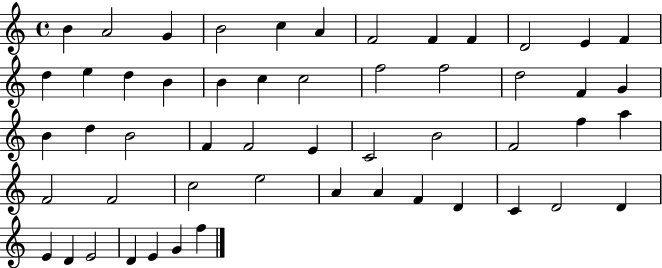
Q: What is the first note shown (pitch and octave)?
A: B4